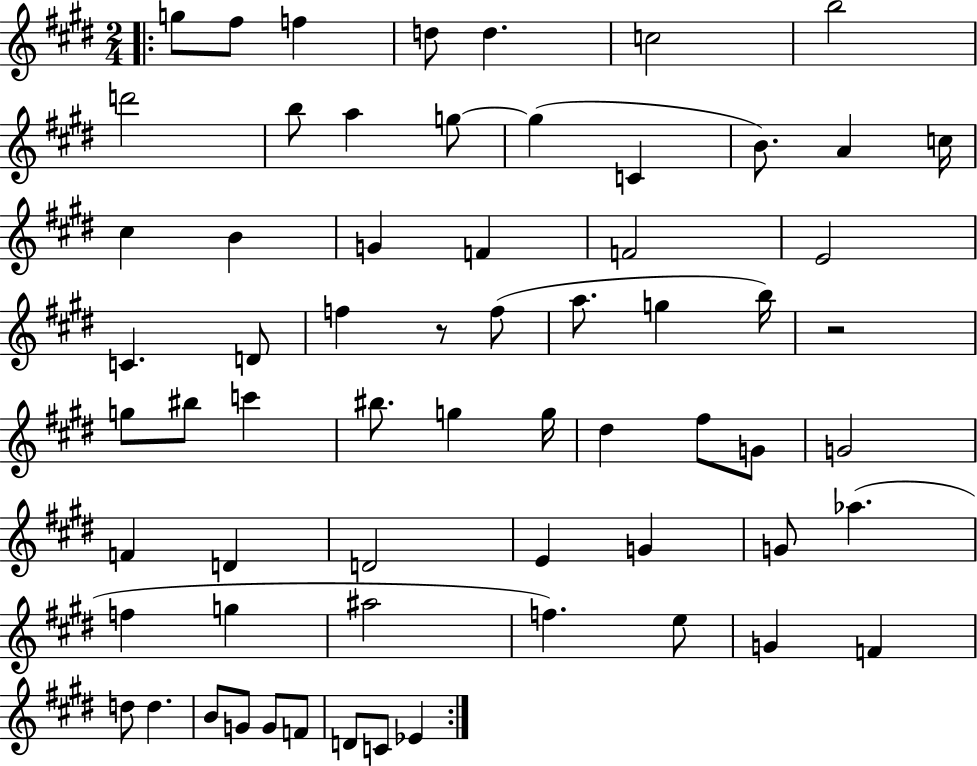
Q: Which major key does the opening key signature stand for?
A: E major